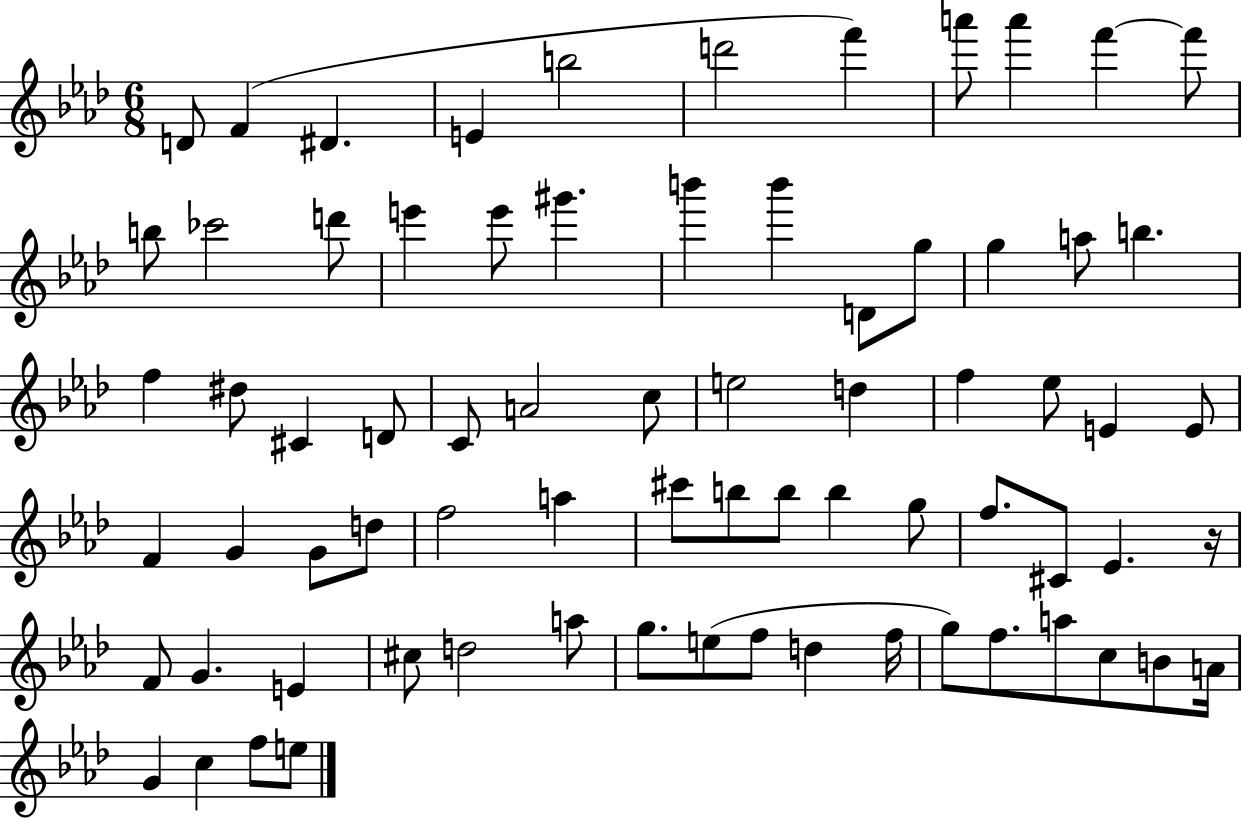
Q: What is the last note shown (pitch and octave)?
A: E5